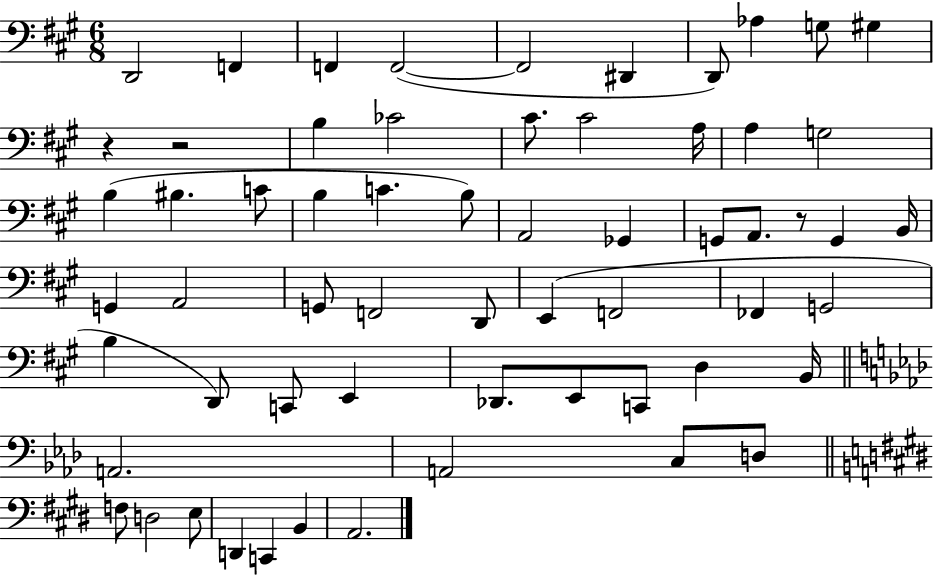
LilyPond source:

{
  \clef bass
  \numericTimeSignature
  \time 6/8
  \key a \major
  d,2 f,4 | f,4 f,2~( | f,2 dis,4 | d,8) aes4 g8 gis4 | \break r4 r2 | b4 ces'2 | cis'8. cis'2 a16 | a4 g2 | \break b4( bis4. c'8 | b4 c'4. b8) | a,2 ges,4 | g,8 a,8. r8 g,4 b,16 | \break g,4 a,2 | g,8 f,2 d,8 | e,4( f,2 | fes,4 g,2 | \break b4 d,8) c,8 e,4 | des,8. e,8 c,8 d4 b,16 | \bar "||" \break \key aes \major a,2. | a,2 c8 d8 | \bar "||" \break \key e \major f8 d2 e8 | d,4 c,4 b,4 | a,2. | \bar "|."
}